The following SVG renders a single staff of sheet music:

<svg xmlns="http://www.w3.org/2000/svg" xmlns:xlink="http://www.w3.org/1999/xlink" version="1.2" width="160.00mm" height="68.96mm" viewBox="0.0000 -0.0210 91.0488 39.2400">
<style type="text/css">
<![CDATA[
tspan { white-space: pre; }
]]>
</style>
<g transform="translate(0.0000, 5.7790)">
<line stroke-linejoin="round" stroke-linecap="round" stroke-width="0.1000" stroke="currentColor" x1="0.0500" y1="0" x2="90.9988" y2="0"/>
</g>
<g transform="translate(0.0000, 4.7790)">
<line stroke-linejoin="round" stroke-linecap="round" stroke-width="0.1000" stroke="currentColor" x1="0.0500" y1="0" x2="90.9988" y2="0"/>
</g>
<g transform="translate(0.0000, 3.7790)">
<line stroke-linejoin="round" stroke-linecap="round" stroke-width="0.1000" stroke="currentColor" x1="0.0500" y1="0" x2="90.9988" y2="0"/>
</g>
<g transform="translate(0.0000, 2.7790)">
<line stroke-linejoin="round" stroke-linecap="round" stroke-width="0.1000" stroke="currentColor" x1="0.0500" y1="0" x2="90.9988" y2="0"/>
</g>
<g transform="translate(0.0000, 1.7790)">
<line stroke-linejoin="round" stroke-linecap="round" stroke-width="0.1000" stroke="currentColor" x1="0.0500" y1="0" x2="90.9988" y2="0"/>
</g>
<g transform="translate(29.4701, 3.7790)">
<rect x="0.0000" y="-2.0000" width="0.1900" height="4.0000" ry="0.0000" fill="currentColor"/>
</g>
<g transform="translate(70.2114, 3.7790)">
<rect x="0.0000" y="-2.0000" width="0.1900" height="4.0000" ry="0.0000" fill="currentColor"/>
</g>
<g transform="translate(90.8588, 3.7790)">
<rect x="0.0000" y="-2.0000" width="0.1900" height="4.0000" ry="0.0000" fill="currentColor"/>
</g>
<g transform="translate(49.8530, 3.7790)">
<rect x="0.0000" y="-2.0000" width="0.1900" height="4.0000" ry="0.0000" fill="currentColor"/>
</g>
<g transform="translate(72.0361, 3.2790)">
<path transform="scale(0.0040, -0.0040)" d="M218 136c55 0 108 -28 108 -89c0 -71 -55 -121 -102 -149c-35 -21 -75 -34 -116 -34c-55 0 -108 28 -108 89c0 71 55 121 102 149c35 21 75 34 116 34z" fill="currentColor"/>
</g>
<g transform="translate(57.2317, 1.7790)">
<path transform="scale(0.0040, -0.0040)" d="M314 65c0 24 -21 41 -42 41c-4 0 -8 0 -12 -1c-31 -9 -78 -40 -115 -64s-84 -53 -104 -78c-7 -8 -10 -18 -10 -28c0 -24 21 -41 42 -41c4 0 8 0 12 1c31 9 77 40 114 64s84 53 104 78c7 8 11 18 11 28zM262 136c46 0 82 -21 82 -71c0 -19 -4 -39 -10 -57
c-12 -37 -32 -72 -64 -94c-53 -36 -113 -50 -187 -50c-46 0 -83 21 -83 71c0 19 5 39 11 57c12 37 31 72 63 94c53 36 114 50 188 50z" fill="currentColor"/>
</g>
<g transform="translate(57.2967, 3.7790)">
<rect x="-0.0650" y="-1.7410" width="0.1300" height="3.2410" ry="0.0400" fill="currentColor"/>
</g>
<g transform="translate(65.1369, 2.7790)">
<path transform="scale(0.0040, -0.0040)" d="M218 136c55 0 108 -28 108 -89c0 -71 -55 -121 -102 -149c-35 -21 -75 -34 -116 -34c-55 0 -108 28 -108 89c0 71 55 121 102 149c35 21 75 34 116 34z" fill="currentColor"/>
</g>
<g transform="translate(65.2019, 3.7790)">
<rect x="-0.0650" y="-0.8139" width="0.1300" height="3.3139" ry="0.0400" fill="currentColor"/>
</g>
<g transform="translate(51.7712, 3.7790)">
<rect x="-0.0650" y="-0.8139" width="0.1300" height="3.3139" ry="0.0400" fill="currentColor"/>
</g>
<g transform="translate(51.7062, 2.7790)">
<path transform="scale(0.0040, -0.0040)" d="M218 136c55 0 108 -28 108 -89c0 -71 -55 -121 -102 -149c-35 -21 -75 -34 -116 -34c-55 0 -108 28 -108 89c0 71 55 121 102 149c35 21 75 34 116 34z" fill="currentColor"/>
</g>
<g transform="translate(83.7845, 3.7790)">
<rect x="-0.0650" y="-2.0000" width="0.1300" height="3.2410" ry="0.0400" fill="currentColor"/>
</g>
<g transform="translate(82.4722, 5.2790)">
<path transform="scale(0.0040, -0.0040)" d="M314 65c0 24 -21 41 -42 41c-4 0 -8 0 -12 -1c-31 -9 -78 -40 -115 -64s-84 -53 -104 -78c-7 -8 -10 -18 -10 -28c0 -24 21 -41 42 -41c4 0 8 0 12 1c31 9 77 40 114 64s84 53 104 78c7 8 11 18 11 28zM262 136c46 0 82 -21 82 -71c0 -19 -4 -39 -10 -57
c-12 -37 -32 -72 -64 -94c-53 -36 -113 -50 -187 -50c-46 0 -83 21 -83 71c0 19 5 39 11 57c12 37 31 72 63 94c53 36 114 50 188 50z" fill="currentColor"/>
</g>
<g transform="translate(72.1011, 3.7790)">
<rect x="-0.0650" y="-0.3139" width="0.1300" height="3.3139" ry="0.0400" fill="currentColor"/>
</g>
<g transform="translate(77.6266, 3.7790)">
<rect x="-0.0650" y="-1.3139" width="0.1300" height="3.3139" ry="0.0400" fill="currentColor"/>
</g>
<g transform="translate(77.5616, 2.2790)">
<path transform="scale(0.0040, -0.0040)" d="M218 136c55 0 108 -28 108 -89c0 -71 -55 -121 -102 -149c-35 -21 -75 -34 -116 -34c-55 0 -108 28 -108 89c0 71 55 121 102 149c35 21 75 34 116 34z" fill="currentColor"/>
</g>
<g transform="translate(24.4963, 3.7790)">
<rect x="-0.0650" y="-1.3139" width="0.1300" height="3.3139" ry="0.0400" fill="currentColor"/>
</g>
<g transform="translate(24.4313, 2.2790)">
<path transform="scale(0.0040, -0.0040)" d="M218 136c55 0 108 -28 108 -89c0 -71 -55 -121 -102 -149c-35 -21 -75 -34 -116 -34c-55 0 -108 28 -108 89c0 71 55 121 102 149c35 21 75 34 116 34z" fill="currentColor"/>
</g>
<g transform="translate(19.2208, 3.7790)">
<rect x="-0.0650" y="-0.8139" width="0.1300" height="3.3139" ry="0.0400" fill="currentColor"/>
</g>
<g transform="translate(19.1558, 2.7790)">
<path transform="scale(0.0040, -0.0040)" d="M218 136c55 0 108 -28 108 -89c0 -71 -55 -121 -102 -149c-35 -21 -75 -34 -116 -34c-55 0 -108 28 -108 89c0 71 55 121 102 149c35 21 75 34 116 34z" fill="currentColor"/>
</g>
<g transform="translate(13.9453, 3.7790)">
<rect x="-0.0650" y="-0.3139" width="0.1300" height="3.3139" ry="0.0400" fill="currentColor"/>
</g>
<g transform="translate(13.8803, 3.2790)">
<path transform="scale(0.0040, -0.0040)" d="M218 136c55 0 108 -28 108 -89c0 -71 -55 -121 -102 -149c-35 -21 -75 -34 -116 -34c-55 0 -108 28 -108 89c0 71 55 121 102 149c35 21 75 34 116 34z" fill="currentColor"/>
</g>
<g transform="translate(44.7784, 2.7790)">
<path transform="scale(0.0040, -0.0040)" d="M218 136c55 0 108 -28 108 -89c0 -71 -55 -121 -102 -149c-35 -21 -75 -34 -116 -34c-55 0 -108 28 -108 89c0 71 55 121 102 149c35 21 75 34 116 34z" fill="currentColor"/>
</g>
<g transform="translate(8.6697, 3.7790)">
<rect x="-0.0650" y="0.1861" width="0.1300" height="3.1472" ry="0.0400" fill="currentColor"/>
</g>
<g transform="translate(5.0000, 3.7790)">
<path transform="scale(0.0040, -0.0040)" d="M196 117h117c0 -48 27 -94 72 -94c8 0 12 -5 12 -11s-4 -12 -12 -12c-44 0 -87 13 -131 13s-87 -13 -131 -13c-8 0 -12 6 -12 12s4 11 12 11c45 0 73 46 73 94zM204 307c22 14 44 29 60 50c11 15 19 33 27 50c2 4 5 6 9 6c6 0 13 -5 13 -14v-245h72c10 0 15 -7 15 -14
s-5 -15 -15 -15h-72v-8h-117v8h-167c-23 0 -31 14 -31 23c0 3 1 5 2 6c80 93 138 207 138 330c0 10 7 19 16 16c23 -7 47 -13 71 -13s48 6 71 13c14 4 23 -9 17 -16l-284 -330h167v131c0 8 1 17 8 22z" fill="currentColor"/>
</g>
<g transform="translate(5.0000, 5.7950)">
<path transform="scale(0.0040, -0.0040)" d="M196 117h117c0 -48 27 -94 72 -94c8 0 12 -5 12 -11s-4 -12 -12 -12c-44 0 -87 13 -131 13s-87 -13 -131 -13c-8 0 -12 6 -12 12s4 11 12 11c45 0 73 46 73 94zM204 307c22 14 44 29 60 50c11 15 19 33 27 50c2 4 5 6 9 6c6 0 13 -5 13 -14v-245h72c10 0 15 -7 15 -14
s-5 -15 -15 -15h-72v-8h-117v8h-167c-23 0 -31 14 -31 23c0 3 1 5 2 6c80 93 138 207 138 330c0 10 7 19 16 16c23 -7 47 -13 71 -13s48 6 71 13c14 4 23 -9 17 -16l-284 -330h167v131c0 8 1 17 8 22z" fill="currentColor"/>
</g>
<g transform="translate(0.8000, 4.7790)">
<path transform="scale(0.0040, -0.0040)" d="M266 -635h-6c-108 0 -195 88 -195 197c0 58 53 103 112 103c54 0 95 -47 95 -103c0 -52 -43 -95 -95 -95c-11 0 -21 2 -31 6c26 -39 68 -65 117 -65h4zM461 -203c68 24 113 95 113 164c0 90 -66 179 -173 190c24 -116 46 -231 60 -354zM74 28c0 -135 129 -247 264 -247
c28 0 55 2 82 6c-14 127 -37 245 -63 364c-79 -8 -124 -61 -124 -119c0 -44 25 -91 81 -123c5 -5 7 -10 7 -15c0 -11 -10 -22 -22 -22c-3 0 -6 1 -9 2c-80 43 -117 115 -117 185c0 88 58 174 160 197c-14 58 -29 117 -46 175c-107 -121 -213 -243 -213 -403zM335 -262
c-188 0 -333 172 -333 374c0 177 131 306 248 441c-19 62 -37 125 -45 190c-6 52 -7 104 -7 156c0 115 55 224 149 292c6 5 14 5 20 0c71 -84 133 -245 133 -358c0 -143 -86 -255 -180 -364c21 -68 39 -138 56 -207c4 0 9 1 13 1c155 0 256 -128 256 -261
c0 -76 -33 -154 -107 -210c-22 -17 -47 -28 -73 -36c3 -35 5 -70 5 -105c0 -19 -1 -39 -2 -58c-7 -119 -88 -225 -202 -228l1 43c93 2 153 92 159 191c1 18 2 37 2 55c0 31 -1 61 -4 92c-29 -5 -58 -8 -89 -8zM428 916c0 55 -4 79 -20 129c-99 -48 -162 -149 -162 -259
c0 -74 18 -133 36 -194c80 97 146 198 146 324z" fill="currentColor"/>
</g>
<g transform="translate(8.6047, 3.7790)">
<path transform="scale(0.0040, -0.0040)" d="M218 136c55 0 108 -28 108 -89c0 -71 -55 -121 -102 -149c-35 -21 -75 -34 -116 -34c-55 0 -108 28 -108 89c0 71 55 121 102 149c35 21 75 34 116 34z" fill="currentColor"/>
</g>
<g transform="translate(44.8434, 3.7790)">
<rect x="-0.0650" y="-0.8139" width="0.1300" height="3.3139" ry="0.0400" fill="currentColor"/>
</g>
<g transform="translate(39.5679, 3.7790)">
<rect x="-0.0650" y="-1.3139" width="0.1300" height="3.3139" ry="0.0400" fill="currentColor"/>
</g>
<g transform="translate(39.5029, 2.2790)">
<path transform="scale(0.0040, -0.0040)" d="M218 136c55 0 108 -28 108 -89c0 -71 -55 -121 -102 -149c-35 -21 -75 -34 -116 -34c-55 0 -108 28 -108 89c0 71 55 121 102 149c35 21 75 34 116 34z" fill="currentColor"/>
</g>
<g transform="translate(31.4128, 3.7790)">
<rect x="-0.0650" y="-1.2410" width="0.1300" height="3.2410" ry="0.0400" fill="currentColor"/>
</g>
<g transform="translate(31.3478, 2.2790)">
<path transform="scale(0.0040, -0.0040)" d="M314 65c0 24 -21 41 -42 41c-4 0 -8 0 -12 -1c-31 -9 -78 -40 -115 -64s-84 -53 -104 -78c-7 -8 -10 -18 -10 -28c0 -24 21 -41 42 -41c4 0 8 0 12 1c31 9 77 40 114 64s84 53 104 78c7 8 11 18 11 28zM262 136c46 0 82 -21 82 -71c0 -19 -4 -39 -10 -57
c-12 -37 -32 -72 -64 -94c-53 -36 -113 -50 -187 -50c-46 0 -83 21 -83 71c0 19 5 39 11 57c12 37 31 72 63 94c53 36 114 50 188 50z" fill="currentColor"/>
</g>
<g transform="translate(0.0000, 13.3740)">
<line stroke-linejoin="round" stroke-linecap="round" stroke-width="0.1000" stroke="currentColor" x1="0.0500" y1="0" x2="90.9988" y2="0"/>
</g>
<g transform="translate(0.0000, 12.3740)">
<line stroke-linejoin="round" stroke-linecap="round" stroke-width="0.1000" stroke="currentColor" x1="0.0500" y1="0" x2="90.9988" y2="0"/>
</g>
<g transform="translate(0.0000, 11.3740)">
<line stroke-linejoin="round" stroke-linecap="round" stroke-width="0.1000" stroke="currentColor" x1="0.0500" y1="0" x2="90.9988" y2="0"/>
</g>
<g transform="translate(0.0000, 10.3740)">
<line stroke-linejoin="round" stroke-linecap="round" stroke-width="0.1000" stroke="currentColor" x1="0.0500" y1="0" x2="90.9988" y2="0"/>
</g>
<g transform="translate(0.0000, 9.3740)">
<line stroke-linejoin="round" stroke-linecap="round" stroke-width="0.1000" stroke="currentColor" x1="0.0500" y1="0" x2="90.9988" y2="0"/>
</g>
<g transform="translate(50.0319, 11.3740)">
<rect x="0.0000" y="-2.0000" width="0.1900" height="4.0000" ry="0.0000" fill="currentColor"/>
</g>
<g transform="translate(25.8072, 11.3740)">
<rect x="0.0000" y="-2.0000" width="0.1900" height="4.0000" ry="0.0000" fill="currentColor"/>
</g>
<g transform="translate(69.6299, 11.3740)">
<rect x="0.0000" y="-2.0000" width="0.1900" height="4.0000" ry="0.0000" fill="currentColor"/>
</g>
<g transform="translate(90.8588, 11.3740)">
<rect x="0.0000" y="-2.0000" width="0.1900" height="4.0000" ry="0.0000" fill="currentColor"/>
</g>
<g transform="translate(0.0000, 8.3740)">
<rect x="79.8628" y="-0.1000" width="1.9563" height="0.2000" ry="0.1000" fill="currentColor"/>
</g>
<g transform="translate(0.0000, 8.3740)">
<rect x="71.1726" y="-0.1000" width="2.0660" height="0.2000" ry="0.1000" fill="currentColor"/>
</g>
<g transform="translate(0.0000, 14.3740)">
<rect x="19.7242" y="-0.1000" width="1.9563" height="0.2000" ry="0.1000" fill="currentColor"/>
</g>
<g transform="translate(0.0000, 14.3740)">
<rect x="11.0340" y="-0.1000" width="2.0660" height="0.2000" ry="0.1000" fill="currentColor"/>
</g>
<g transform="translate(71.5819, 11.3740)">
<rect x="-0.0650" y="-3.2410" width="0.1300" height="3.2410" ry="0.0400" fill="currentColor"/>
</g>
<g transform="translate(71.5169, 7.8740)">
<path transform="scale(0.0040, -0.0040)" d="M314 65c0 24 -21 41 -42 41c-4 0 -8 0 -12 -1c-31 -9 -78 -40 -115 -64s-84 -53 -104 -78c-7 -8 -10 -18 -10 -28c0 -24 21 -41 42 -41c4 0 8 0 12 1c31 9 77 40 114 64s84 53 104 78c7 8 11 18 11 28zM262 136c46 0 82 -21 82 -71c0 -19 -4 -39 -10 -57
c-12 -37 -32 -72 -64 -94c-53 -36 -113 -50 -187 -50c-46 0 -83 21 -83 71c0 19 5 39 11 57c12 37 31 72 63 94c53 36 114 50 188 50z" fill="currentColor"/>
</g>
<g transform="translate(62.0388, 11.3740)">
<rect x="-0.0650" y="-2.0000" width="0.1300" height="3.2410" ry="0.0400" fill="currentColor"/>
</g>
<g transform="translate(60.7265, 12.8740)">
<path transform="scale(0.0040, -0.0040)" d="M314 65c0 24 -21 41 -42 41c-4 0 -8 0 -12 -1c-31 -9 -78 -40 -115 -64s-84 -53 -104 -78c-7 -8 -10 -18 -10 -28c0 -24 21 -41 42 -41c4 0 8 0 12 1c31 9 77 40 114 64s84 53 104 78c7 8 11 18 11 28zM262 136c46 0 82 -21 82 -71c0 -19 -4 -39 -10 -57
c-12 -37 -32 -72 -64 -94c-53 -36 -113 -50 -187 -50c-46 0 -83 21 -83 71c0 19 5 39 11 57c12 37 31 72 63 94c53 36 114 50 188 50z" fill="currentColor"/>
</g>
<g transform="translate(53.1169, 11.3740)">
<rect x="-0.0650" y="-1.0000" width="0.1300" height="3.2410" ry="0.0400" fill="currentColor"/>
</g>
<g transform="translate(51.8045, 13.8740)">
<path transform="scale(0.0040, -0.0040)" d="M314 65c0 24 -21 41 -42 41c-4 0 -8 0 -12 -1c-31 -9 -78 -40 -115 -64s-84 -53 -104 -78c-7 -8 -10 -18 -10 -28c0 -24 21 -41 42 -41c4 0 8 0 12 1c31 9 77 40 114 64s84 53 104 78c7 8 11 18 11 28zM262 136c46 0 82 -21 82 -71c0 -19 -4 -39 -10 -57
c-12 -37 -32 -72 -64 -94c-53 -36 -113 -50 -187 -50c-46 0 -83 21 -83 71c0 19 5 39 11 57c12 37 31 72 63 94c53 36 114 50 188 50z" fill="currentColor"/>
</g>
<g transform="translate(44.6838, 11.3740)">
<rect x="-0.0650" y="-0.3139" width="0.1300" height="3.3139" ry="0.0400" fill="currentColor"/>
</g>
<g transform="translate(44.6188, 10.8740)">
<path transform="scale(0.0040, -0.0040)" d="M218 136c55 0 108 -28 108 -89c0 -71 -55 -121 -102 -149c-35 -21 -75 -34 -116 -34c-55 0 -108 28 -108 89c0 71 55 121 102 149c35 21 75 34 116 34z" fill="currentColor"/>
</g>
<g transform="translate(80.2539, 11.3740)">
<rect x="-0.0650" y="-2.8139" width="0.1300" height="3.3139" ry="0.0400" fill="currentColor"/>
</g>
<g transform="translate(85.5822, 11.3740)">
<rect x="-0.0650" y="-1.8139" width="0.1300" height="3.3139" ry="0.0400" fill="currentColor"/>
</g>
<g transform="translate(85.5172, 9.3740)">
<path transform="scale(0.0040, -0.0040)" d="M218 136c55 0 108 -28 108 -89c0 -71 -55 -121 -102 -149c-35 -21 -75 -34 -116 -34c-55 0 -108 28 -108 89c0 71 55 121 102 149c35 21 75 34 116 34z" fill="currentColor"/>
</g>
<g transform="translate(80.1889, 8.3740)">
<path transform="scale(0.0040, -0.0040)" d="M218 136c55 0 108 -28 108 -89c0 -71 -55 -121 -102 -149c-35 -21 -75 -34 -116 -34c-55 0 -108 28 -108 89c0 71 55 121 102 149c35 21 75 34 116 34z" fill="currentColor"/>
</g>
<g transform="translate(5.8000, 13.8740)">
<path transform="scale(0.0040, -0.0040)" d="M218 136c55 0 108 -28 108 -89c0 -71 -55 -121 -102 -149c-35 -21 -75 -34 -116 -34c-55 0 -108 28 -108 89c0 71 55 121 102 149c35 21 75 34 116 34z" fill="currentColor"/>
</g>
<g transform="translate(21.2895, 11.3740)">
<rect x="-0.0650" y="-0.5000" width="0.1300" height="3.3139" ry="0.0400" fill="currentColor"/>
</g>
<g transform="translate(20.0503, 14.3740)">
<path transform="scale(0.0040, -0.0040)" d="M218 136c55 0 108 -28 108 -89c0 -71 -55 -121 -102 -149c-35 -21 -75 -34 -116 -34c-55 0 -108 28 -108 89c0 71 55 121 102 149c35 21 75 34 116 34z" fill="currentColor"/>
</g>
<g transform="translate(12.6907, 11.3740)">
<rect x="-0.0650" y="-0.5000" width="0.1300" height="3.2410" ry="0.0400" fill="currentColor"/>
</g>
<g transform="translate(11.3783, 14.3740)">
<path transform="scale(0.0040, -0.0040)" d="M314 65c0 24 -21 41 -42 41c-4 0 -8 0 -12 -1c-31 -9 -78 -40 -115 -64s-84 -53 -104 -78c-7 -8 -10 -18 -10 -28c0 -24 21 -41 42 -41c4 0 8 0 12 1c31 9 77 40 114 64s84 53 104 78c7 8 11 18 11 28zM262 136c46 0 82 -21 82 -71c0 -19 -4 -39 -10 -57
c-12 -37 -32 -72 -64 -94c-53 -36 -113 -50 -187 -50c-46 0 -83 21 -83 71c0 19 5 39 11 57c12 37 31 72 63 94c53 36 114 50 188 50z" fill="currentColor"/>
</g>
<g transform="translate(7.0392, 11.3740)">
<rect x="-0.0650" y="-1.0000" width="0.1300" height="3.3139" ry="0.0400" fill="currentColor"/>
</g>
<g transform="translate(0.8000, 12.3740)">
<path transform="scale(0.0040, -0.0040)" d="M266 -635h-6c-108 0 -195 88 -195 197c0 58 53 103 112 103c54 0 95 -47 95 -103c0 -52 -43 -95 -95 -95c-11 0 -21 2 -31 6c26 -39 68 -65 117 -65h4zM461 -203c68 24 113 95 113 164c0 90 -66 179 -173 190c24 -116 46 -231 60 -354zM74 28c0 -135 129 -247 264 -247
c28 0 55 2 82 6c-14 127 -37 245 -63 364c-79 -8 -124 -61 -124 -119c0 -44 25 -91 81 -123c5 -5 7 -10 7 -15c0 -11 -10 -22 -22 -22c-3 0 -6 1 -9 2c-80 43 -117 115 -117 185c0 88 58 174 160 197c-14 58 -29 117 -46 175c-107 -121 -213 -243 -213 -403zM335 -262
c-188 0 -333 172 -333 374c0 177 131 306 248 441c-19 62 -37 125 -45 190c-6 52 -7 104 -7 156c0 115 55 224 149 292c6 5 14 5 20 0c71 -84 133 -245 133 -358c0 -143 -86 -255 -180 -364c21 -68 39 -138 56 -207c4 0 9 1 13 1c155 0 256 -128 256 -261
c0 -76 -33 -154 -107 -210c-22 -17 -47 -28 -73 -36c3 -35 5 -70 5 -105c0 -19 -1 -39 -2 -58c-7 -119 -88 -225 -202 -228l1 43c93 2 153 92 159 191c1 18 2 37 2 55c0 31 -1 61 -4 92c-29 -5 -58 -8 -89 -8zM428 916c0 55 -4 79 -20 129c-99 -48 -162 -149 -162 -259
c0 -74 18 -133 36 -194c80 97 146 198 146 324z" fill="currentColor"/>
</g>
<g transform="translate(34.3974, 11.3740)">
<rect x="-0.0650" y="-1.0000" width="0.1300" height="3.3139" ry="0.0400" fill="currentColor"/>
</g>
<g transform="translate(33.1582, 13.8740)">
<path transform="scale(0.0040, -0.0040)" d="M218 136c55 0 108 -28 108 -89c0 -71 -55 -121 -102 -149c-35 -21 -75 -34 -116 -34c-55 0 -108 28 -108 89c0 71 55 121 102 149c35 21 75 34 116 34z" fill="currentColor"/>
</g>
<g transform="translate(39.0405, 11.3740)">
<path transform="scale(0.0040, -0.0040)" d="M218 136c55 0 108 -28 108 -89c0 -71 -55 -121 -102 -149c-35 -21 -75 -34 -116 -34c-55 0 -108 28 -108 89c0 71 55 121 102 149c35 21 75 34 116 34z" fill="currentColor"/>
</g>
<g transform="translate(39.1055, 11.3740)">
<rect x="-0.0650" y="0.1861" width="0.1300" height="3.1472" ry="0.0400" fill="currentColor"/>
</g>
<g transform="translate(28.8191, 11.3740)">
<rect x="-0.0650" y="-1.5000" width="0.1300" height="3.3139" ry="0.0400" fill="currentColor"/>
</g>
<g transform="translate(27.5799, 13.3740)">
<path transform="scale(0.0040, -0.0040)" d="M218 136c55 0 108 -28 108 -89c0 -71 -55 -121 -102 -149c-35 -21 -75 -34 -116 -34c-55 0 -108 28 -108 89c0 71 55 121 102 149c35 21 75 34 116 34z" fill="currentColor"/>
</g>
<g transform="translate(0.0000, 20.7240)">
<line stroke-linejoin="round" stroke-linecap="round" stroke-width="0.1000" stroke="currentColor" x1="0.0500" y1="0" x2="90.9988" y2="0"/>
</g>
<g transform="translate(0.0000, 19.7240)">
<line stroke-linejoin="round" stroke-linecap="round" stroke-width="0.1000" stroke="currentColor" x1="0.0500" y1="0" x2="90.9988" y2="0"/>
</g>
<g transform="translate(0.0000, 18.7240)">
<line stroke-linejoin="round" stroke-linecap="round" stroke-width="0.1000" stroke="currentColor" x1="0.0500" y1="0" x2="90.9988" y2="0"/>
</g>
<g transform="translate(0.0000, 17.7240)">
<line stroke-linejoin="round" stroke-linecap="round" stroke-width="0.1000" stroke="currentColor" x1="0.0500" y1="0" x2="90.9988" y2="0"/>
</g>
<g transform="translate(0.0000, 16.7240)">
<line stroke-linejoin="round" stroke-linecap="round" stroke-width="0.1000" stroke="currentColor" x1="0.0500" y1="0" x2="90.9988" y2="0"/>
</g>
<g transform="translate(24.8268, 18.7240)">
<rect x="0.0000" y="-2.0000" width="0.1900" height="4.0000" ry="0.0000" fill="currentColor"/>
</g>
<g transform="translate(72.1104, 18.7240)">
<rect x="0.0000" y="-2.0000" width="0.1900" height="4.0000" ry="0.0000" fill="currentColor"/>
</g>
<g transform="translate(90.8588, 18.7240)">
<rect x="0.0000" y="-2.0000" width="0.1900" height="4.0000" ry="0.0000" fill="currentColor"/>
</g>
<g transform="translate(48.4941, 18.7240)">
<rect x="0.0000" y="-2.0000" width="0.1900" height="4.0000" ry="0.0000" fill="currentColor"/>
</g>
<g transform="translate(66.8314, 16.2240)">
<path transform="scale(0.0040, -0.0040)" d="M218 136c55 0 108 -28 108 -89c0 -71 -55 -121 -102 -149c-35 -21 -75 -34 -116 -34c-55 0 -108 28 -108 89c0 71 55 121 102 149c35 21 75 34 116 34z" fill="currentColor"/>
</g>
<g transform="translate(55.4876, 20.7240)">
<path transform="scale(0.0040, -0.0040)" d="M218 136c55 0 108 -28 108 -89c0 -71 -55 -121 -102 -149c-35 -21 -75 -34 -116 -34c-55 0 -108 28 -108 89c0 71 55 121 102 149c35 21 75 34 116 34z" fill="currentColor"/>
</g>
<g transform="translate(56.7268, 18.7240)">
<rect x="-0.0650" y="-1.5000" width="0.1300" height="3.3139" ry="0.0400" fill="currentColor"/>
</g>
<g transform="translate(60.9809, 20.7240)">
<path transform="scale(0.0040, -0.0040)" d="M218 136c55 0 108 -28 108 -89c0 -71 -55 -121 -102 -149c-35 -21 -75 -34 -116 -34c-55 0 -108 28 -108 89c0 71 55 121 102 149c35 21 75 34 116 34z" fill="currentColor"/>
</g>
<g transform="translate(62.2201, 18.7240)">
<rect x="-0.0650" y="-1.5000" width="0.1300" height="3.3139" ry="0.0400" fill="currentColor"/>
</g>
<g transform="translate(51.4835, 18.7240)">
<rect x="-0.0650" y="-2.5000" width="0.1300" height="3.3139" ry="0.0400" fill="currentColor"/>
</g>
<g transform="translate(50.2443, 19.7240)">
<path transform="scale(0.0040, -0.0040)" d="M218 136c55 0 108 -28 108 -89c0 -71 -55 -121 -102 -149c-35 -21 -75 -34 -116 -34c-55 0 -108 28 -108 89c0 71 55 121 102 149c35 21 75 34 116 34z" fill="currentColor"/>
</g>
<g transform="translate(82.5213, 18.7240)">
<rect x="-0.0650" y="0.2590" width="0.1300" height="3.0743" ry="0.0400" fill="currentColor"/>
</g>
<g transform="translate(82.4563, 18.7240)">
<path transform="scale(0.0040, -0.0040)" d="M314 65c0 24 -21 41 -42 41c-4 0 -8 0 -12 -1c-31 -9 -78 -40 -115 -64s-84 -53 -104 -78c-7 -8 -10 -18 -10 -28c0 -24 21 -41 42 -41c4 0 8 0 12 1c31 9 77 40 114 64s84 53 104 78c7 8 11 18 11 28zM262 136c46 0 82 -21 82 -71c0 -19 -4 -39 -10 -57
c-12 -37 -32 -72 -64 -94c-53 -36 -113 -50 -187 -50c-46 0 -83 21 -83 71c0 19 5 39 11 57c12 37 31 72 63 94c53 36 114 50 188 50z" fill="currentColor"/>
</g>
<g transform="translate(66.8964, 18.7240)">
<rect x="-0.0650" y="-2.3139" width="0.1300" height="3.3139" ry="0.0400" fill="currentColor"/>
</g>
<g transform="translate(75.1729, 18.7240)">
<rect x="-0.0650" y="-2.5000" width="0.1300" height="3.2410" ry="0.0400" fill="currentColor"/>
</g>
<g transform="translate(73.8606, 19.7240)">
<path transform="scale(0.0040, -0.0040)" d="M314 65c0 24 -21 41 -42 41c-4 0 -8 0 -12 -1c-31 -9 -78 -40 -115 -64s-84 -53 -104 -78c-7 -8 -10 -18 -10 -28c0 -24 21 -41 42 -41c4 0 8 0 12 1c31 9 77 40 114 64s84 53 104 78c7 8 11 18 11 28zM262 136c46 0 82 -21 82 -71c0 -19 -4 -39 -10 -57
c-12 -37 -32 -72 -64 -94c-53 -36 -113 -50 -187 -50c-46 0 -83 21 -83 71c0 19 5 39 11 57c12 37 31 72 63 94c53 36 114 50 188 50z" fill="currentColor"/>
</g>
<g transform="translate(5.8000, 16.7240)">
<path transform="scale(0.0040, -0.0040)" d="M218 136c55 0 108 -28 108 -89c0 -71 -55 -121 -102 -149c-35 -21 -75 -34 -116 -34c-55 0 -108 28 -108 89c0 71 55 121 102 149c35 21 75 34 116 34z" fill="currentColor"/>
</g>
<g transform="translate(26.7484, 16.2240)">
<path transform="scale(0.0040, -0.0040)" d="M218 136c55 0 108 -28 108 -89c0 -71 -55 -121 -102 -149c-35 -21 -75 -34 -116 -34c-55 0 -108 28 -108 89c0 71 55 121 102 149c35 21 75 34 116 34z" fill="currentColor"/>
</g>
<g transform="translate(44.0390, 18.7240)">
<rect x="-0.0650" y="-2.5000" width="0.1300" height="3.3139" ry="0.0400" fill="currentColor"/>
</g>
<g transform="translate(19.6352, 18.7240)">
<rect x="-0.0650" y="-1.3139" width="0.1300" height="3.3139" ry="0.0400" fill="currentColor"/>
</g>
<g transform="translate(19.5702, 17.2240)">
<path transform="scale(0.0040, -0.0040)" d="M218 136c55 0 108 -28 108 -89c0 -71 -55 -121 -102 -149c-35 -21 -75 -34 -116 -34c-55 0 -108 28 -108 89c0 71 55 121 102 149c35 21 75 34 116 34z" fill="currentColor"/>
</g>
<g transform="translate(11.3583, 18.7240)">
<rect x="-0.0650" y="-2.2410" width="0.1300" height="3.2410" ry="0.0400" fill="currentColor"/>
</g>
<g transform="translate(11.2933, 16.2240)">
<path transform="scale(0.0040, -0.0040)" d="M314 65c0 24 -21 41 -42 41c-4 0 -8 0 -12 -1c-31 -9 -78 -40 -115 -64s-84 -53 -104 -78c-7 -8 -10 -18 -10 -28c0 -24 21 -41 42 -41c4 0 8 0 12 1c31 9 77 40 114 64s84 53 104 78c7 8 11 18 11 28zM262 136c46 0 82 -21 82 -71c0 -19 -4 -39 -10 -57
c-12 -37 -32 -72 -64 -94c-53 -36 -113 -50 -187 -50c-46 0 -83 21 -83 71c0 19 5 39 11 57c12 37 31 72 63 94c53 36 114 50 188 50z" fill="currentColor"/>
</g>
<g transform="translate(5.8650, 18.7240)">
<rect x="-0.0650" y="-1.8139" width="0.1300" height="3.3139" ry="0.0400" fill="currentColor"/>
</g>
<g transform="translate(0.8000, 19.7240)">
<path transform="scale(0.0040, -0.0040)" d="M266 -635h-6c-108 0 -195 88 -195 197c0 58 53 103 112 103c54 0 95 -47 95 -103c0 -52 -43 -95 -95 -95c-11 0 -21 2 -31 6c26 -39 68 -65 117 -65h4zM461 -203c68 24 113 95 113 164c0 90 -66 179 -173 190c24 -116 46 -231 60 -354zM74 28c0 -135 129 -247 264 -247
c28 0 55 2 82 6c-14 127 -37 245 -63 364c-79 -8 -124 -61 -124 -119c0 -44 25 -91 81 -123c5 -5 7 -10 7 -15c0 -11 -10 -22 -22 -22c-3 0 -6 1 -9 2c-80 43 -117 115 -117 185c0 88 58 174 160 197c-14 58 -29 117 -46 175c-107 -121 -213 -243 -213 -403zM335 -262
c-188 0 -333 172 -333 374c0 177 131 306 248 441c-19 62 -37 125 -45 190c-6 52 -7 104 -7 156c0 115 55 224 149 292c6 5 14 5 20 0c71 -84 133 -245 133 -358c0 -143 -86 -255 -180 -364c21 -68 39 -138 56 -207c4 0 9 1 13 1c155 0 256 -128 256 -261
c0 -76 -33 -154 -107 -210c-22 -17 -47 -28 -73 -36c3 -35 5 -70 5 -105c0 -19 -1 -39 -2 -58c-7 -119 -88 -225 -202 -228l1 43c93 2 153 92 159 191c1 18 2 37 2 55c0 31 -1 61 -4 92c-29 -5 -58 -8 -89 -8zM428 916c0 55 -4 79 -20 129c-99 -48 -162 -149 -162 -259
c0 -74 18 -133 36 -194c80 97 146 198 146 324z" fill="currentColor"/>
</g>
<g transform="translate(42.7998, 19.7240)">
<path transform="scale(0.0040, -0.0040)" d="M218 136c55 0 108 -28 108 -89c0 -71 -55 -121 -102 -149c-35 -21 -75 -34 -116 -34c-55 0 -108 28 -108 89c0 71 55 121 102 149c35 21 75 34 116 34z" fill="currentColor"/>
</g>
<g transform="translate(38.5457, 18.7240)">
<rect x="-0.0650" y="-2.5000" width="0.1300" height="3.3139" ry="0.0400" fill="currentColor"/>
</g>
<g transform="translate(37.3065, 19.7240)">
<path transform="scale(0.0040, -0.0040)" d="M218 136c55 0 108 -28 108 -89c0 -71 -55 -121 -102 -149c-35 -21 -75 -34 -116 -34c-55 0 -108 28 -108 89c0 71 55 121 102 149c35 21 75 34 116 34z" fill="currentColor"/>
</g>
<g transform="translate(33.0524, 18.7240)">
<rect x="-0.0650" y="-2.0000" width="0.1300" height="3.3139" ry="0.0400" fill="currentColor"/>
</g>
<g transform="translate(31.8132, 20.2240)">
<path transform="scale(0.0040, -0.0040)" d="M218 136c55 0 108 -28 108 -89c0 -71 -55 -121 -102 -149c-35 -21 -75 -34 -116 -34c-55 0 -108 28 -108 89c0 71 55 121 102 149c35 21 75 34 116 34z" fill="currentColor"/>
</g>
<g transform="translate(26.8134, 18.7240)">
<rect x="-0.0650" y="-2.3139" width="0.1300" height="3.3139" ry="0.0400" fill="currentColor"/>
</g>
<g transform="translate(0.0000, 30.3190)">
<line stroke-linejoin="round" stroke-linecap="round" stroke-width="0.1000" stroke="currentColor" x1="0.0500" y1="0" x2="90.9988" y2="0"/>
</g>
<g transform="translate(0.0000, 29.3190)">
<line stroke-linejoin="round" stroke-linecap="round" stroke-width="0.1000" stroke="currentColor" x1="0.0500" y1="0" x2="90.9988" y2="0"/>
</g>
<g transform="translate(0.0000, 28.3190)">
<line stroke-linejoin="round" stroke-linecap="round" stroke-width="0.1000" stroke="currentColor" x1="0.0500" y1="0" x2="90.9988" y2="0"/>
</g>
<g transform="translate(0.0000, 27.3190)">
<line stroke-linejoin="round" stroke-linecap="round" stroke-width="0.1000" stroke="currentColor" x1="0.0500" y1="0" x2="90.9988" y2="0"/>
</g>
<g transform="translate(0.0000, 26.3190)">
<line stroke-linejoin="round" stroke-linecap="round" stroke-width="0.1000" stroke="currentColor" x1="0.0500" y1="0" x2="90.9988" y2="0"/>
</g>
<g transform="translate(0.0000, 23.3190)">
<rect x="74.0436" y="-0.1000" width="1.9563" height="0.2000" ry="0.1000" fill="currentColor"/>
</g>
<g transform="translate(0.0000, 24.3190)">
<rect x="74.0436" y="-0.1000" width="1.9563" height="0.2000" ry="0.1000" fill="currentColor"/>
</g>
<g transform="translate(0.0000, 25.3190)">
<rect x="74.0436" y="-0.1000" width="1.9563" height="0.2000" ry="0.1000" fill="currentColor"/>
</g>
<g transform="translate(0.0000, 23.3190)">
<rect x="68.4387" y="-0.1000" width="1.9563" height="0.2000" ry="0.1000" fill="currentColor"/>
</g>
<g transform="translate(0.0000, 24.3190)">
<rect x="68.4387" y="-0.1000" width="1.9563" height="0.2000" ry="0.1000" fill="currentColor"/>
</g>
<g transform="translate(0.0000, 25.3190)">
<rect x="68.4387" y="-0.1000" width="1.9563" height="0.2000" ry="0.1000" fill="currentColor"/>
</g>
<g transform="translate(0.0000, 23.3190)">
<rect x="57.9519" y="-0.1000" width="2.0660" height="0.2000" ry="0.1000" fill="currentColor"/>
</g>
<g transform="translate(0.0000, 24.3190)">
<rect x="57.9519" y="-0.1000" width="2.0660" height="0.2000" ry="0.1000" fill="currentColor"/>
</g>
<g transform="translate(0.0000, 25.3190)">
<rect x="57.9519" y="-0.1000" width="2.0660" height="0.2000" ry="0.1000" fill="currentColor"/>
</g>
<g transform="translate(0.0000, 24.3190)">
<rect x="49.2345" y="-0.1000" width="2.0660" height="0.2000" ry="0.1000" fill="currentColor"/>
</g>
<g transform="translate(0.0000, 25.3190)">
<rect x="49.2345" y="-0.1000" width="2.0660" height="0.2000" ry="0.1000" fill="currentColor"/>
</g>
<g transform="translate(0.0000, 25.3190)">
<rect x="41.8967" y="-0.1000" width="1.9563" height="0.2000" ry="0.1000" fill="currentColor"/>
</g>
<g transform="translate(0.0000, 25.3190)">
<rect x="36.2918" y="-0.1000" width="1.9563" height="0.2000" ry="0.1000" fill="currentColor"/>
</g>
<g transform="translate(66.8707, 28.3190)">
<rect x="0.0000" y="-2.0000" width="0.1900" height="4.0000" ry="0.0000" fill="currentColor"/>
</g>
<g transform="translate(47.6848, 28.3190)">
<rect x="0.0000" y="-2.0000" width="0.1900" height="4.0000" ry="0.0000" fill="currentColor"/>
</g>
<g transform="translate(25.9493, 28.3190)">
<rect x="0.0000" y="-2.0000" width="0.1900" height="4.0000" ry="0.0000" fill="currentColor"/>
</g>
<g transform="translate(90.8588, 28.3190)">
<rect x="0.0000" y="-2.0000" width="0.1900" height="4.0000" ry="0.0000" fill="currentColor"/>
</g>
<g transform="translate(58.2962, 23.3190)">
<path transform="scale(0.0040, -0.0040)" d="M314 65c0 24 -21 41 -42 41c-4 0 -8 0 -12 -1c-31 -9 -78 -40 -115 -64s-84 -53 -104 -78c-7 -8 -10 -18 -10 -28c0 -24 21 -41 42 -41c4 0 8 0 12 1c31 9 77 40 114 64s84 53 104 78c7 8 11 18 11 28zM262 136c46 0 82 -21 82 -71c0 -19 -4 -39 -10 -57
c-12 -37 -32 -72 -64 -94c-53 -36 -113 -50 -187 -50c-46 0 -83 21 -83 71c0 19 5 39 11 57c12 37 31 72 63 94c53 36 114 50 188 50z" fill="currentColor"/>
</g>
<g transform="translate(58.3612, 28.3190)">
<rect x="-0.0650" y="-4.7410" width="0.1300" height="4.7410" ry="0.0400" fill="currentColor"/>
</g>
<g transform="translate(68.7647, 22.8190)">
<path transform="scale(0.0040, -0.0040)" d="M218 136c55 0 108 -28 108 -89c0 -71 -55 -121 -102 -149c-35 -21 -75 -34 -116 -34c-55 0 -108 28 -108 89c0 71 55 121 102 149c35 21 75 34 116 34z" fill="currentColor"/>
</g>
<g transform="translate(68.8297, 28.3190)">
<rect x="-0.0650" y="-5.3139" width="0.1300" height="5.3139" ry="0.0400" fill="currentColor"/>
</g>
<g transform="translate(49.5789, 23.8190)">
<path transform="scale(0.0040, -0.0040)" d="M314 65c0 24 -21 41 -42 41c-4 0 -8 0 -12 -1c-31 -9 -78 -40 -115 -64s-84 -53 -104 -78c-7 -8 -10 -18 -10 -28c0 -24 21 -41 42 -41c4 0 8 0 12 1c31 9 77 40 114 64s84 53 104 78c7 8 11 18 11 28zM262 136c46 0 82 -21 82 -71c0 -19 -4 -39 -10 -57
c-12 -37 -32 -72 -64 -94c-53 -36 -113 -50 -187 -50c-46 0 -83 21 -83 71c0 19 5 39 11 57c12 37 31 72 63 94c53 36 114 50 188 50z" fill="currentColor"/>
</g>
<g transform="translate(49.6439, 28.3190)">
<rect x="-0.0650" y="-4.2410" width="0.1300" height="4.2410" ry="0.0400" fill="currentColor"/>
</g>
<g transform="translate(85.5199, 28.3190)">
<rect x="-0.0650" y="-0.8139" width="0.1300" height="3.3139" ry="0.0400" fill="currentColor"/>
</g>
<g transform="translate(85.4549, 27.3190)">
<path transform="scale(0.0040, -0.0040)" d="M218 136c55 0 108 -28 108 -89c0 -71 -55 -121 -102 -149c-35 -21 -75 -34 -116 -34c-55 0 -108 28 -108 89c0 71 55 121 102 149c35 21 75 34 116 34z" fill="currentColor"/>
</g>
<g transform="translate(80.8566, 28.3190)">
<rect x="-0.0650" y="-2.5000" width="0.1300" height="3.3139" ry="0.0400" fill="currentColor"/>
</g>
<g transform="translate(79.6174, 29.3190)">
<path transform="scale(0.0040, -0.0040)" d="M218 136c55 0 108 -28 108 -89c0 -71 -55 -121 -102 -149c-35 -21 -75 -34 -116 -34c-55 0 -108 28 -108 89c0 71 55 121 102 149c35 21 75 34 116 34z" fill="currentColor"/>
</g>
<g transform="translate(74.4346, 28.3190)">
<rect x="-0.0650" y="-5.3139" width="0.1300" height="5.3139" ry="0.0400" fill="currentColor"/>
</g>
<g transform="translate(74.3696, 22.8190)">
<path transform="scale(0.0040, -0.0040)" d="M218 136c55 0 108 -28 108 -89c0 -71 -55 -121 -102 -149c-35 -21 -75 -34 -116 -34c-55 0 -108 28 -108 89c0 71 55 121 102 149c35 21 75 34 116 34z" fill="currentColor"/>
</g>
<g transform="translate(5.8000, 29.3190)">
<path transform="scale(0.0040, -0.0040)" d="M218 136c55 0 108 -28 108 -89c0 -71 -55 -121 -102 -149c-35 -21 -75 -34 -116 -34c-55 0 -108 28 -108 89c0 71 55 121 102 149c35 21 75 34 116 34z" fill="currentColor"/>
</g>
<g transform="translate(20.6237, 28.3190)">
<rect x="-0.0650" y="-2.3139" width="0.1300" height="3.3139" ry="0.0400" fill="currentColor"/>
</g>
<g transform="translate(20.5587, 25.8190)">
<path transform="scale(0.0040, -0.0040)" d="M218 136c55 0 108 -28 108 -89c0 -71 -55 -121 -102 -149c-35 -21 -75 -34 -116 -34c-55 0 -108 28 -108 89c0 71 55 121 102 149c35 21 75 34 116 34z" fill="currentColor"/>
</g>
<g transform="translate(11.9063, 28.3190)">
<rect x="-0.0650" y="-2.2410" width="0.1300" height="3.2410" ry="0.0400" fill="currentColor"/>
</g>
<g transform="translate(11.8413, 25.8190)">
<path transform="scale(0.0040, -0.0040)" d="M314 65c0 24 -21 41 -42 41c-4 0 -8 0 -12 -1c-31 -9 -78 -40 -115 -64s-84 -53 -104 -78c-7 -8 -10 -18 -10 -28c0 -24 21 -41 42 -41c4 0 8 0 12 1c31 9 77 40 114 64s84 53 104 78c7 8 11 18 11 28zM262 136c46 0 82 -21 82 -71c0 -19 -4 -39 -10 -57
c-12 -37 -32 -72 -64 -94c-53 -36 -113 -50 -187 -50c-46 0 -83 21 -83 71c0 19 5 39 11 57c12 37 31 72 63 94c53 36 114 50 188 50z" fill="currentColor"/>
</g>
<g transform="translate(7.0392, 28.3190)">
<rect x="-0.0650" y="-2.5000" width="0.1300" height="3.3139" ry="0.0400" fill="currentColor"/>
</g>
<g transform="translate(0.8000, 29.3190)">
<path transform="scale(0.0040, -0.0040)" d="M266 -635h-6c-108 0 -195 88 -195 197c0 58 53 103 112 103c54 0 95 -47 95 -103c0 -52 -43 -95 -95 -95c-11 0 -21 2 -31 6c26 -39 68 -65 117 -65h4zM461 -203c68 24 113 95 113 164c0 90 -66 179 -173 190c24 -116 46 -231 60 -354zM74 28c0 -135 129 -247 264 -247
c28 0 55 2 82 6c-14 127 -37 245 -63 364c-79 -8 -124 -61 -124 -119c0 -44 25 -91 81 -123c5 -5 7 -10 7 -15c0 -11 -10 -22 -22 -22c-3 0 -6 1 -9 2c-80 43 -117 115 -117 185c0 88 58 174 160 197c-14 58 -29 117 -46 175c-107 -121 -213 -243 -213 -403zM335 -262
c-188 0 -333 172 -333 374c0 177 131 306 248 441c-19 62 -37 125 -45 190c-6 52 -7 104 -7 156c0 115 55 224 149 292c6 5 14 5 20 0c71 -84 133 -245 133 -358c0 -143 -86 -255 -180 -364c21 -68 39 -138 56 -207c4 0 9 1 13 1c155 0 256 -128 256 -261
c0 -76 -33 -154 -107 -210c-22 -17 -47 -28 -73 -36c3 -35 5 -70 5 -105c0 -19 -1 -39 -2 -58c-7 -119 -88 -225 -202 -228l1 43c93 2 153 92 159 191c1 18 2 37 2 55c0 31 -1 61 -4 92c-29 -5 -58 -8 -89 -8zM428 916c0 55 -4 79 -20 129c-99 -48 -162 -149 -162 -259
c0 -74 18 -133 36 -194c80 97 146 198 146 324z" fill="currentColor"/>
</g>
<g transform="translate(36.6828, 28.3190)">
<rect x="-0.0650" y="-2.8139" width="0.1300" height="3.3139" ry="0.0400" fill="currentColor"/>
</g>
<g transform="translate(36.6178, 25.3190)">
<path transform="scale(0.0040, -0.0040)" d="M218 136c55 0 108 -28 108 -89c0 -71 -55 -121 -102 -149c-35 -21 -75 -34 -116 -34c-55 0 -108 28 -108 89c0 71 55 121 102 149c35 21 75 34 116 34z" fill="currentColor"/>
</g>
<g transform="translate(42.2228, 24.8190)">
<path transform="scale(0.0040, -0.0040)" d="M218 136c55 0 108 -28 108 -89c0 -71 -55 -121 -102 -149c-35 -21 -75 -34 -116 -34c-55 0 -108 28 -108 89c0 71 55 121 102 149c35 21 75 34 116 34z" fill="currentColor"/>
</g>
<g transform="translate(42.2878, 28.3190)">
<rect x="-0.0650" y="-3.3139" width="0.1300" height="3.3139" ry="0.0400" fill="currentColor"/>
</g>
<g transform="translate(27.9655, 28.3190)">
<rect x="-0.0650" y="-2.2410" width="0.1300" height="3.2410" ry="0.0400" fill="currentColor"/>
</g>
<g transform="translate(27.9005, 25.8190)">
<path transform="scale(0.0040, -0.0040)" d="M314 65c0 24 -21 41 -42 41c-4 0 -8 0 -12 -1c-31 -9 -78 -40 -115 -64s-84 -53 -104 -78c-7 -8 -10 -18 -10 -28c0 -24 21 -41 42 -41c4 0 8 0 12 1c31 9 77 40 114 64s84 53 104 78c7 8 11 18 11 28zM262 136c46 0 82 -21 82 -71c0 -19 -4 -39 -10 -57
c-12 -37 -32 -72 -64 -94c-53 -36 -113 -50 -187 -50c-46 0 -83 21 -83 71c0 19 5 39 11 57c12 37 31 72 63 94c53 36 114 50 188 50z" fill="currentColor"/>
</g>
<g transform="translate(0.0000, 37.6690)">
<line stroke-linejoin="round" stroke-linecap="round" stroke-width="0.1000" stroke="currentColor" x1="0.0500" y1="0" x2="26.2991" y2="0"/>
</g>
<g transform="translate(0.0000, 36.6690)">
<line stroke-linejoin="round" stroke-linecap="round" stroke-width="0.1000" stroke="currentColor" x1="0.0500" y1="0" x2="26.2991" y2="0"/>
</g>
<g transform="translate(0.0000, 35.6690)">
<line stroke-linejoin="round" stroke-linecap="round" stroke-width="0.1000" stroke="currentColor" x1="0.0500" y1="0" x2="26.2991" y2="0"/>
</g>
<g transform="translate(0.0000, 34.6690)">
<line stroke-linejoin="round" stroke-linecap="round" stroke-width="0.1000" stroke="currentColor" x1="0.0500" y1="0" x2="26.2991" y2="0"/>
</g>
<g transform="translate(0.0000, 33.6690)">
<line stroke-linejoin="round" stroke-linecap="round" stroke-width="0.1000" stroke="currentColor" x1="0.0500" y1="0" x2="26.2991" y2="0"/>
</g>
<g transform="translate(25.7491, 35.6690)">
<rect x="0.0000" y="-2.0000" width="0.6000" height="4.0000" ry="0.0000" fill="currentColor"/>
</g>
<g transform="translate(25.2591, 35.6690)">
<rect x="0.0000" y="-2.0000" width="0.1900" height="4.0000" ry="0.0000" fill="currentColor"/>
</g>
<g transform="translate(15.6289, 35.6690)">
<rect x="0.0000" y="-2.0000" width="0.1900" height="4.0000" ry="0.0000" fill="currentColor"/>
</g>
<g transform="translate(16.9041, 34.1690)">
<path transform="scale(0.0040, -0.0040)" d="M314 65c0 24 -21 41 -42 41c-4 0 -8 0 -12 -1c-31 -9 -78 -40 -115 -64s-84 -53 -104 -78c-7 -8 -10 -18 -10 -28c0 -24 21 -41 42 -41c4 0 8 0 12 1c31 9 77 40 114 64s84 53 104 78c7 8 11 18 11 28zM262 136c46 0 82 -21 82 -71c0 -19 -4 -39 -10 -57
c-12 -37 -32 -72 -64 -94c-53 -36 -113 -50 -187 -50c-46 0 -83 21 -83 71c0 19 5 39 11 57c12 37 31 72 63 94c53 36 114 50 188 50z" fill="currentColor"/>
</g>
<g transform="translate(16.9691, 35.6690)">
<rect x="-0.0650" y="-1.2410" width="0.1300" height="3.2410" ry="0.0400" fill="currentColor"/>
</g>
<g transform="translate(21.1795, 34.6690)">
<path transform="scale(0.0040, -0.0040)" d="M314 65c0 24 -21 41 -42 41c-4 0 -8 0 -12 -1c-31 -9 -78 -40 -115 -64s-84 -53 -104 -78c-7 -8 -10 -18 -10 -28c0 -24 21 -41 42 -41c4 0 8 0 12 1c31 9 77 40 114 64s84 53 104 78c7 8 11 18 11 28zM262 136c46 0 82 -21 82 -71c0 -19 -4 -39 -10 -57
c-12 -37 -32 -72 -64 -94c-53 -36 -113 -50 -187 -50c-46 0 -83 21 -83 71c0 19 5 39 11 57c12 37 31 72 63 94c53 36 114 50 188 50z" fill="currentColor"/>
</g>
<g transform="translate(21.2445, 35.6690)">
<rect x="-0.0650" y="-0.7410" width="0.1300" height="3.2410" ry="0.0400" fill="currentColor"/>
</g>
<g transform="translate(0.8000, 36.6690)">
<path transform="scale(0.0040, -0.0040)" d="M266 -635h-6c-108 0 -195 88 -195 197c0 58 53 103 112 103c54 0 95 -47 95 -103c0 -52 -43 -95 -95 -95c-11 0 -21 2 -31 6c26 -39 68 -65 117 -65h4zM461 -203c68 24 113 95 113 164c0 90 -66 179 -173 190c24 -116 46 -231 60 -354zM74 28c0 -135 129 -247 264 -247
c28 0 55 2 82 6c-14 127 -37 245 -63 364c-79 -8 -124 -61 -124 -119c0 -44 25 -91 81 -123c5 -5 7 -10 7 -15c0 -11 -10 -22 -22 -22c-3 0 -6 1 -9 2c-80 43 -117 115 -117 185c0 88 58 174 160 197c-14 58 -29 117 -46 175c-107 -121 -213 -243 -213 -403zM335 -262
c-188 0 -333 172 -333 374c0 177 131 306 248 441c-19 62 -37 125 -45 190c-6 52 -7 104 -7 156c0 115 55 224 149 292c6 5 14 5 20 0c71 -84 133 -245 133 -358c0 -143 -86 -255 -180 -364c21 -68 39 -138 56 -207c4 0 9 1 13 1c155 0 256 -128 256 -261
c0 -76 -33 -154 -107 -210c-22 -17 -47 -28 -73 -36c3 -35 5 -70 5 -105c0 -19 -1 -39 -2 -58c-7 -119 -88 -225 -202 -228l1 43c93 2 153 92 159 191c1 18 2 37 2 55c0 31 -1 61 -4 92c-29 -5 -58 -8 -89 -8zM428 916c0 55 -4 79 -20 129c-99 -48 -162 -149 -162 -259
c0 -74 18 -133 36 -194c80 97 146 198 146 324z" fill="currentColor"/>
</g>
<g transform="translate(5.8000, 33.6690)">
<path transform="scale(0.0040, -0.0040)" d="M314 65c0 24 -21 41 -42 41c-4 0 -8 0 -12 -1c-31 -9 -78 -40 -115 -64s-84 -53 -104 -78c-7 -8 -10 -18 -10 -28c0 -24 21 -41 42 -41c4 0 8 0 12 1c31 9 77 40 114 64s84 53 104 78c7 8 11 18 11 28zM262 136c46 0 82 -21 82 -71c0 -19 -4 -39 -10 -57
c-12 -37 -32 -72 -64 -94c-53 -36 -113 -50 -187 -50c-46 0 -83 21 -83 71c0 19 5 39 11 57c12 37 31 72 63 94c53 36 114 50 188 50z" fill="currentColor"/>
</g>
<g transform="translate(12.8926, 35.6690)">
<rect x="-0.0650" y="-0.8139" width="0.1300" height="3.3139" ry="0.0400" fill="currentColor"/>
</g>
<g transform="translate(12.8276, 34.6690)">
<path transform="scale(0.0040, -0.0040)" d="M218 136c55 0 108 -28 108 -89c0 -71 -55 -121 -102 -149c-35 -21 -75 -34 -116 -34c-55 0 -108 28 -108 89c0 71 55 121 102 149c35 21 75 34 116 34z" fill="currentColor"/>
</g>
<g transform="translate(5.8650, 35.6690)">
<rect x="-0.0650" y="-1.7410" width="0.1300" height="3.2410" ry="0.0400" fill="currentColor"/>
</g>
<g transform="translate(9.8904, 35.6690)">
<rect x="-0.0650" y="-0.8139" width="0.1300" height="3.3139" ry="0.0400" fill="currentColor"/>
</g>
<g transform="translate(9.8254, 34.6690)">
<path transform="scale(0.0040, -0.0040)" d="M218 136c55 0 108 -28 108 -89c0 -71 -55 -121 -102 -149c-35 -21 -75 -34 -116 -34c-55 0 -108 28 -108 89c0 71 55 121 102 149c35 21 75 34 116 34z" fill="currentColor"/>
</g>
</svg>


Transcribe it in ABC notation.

X:1
T:
M:4/4
L:1/8
K:C
B2 c2 d2 e2 | e4 e2 d2 | d2 f4 d2 | c2 e2 F4 |
D2 C4 C2 | E2 D2 B2 c2 | D4 F4 | b4 a2 f2 |
f2 g4 e2 | g2 F2 G2 G2 | G2 E2 E2 g2 | G4 B4 |
G2 g4 g2 | g4 a2 b2 | d'4 e'4 | f'2 f'2 G2 d2 |
f4 d2 d2 | e4 d4 |]